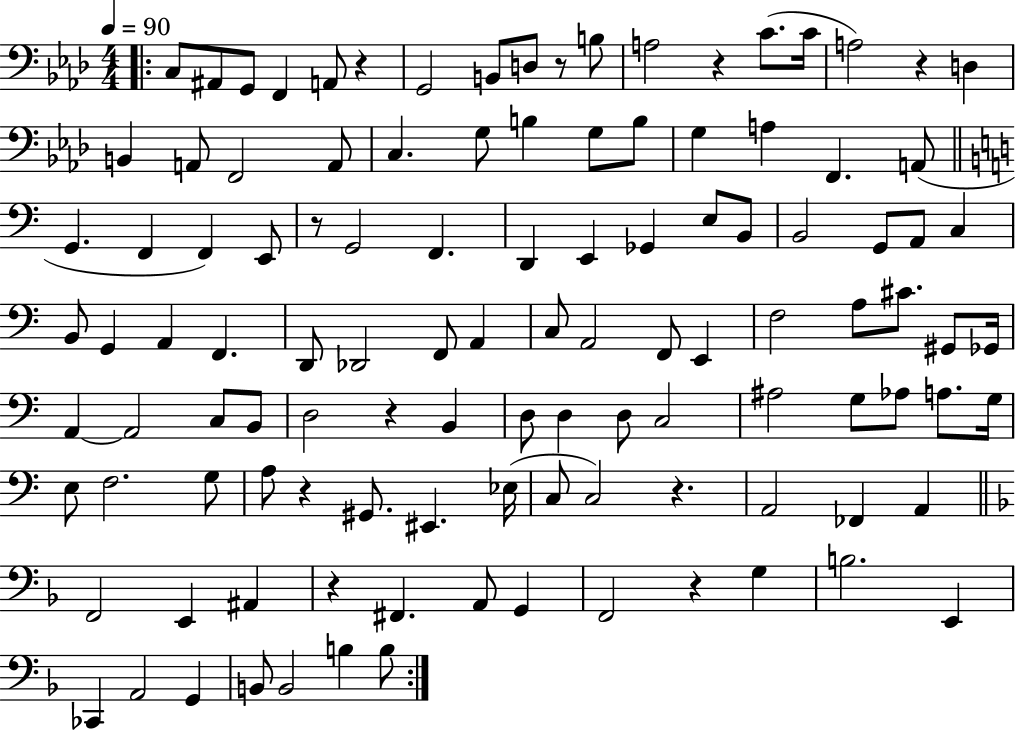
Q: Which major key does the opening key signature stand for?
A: Ab major